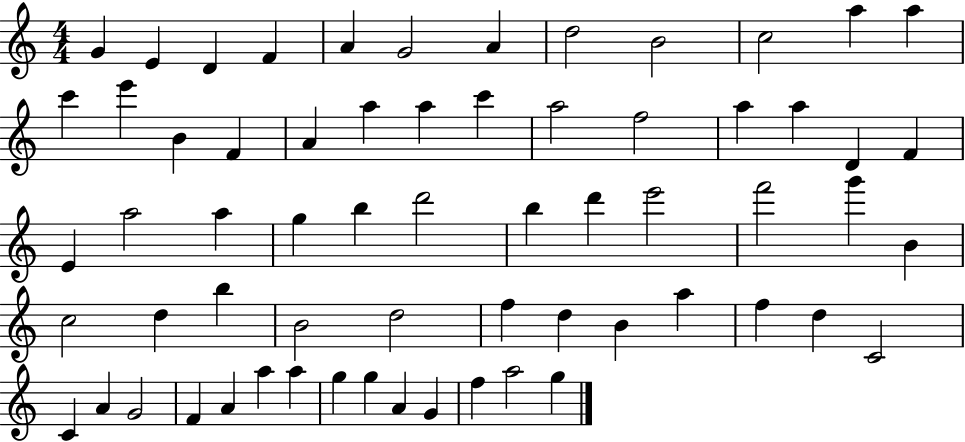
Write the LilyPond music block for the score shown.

{
  \clef treble
  \numericTimeSignature
  \time 4/4
  \key c \major
  g'4 e'4 d'4 f'4 | a'4 g'2 a'4 | d''2 b'2 | c''2 a''4 a''4 | \break c'''4 e'''4 b'4 f'4 | a'4 a''4 a''4 c'''4 | a''2 f''2 | a''4 a''4 d'4 f'4 | \break e'4 a''2 a''4 | g''4 b''4 d'''2 | b''4 d'''4 e'''2 | f'''2 g'''4 b'4 | \break c''2 d''4 b''4 | b'2 d''2 | f''4 d''4 b'4 a''4 | f''4 d''4 c'2 | \break c'4 a'4 g'2 | f'4 a'4 a''4 a''4 | g''4 g''4 a'4 g'4 | f''4 a''2 g''4 | \break \bar "|."
}